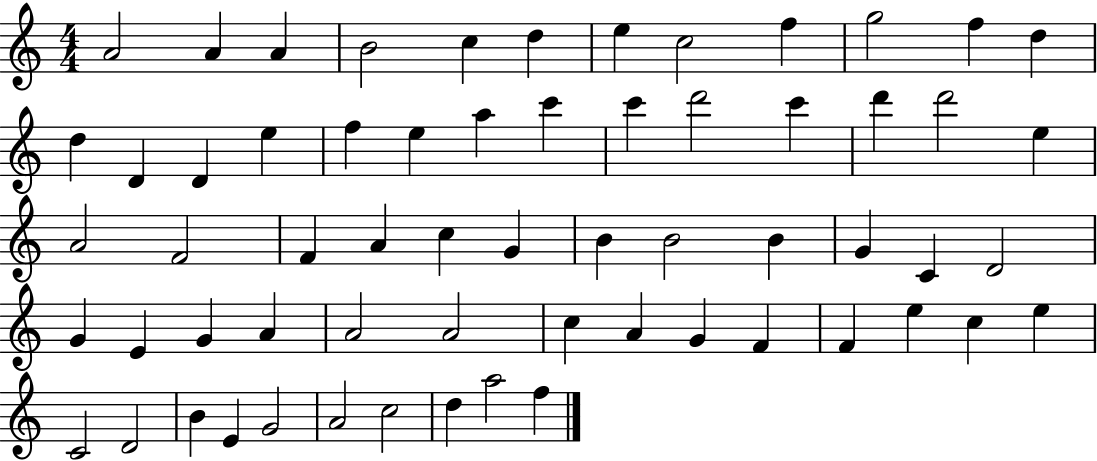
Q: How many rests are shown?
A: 0